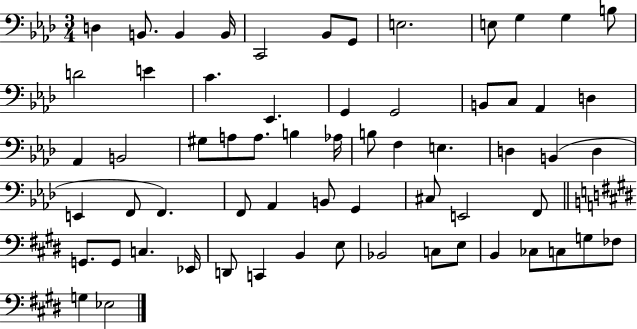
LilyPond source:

{
  \clef bass
  \numericTimeSignature
  \time 3/4
  \key aes \major
  d4 b,8. b,4 b,16 | c,2 bes,8 g,8 | e2. | e8 g4 g4 b8 | \break d'2 e'4 | c'4. ees,4. | g,4 g,2 | b,8 c8 aes,4 d4 | \break aes,4 b,2 | gis8 a8 a8. b4 aes16 | b8 f4 e4. | d4 b,4( d4 | \break e,4 f,8 f,4.) | f,8 aes,4 b,8 g,4 | cis8 e,2 f,8 | \bar "||" \break \key e \major g,8. g,8 c4. ees,16 | d,8 c,4 b,4 e8 | bes,2 c8 e8 | b,4 ces8 c8 g8 fes8 | \break g4 ees2 | \bar "|."
}